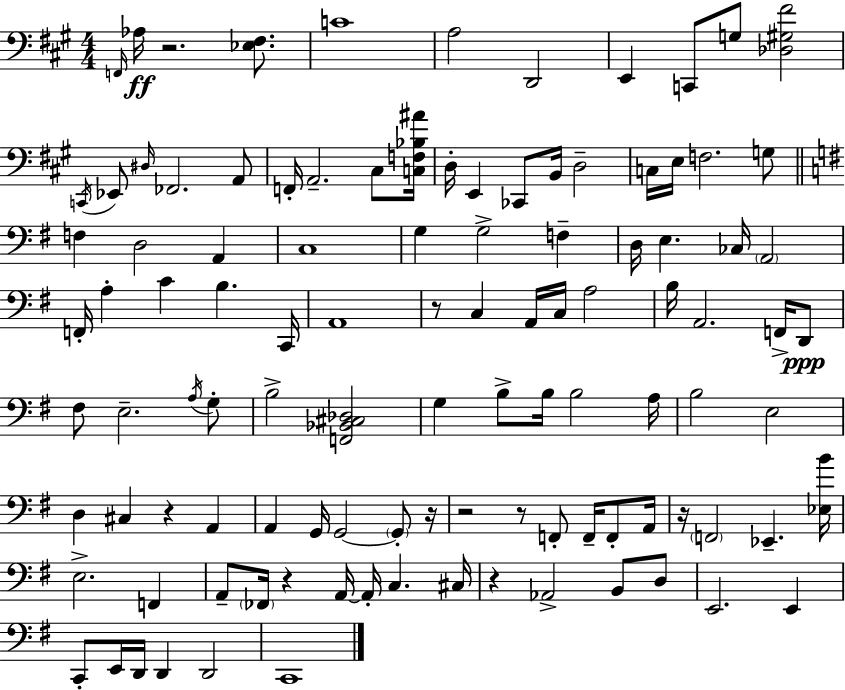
{
  \clef bass
  \numericTimeSignature
  \time 4/4
  \key a \major
  \grace { f,16 }\ff aes16 r2. <ees fis>8. | c'1 | a2 d,2 | e,4 c,8 g8 <des gis fis'>2 | \break \acciaccatura { c,16 } ees,8 \grace { dis16 } fes,2. a,8 | f,16-. a,2.-- cis8 <c f bes ais'>16 | d16-. e,4 ces,8 b,16 d2-- | c16 e16 f2. g8 | \break \bar "||" \break \key e \minor f4 d2 a,4 | c1 | g4 g2-> f4-- | d16 e4. ces16 \parenthesize a,2 | \break f,16-. a4-. c'4 b4. c,16 | a,1 | r8 c4 a,16 c16 a2 | b16 a,2. f,16-> d,8\ppp | \break fis8 e2.-- \acciaccatura { a16 } g8-. | b2-> <f, bes, cis des>2 | g4 b8-> b16 b2 a16 | b2 e2 | \break d4 cis4 r4 a,4 | a,4 g,16 g,2~ \parenthesize g,8-. r16 | r2 r8 f,8-. f,16-- f,8-. a,16 | r16 \parenthesize f,2 ees,4.-- <ees b'>16 | \break e2.-> f,4 | a,8-- \parenthesize fes,16 r4 a,16~ a,16-. c4. cis16 | r4 aes,2-> b,8 d8 | e,2. e,4 | \break c,8-. e,16 d,16 d,4 d,2 | c,1 | \bar "|."
}